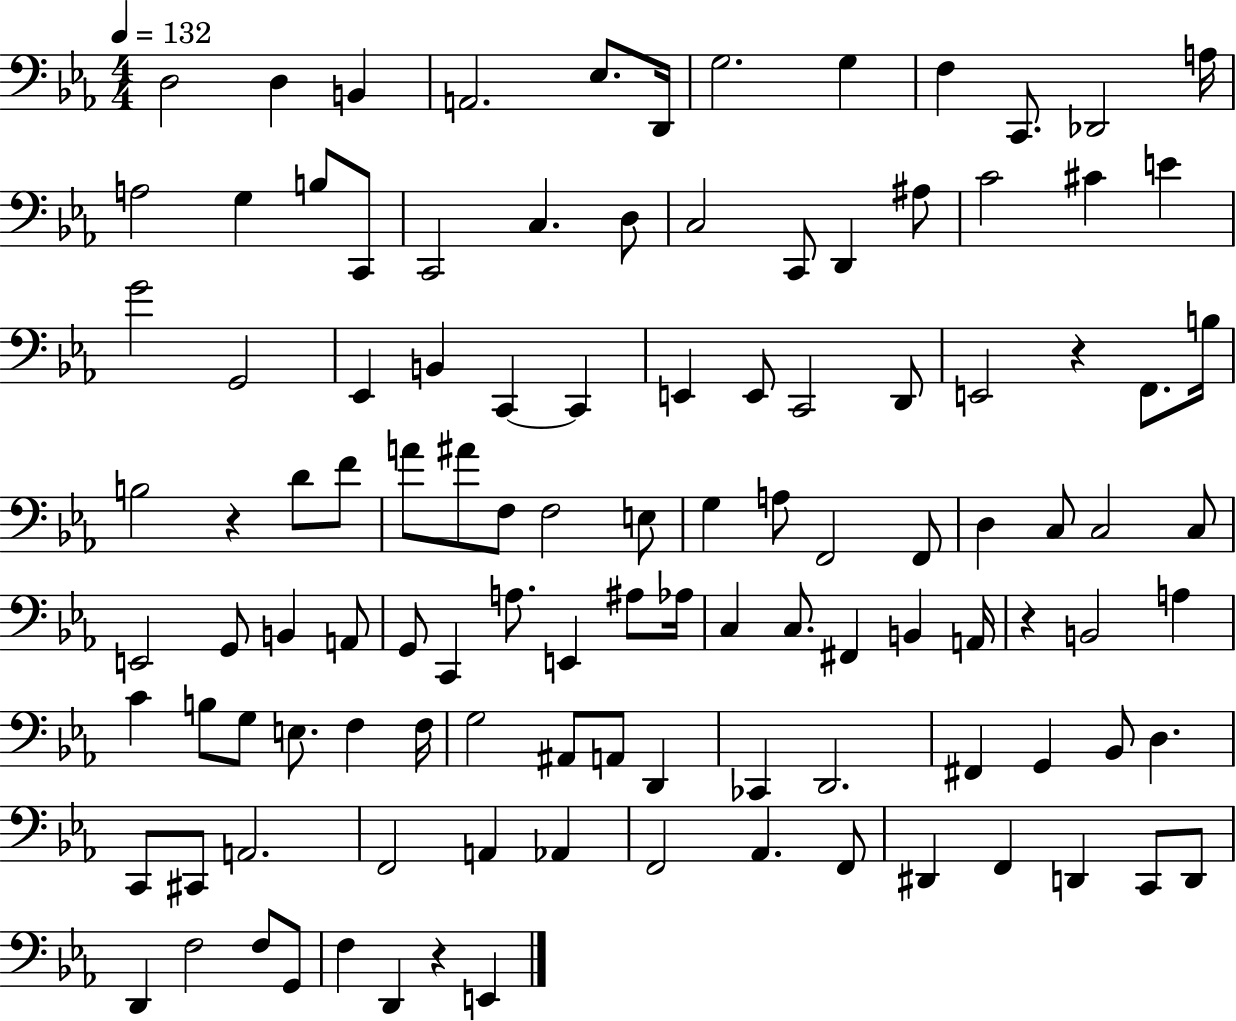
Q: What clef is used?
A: bass